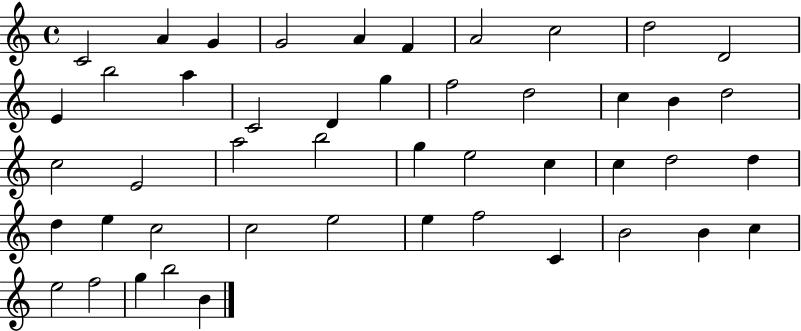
X:1
T:
M:C
L:1/8
K:C
C4 A2 G2 | G4 A2 F2 | A4 c4 | d4 D4 |
E2 b4 a2 | C4 D2 g2 | f4 d4 | c2 B2 d4 |
c4 E4 | a4 b4 | g2 e4 c2 | c2 d4 d2 |
d2 e2 c4 | c4 e4 | e2 f4 C2 | B4 B2 c2 |
e4 f4 | g2 b4 B2 |]